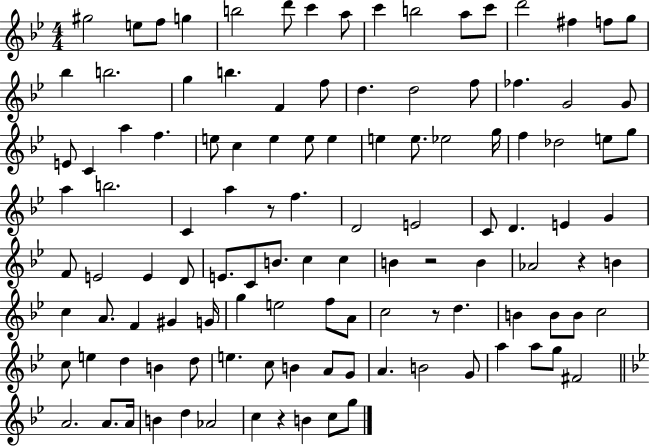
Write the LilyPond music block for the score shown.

{
  \clef treble
  \numericTimeSignature
  \time 4/4
  \key bes \major
  gis''2 e''8 f''8 g''4 | b''2 d'''8 c'''4 a''8 | c'''4 b''2 a''8 c'''8 | d'''2 fis''4 f''8 g''8 | \break bes''4 b''2. | g''4 b''4. f'4 f''8 | d''4. d''2 f''8 | fes''4. g'2 g'8 | \break e'8 c'4 a''4 f''4. | e''8 c''4 e''4 e''8 e''4 | e''4 e''8. ees''2 g''16 | f''4 des''2 e''8 g''8 | \break a''4 b''2. | c'4 a''4 r8 f''4. | d'2 e'2 | c'8 d'4. e'4 g'4 | \break f'8 e'2 e'4 d'8 | e'8. c'8 b'8. c''4 c''4 | b'4 r2 b'4 | aes'2 r4 b'4 | \break c''4 a'8. f'4 gis'4 g'16 | g''4 e''2 f''8 a'8 | c''2 r8 d''4. | b'4 b'8 b'8 c''2 | \break c''8 e''4 d''4 b'4 d''8 | e''4. c''8 b'4 a'8 g'8 | a'4. b'2 g'8 | a''4 a''8 g''8 fis'2 | \break \bar "||" \break \key g \minor a'2. a'8. a'16 | b'4 d''4 aes'2 | c''4 r4 b'4 c''8 g''8 | \bar "|."
}